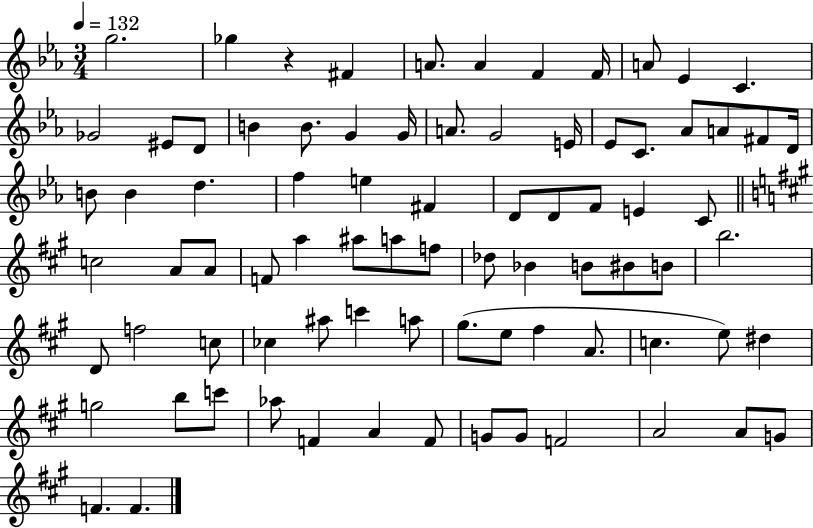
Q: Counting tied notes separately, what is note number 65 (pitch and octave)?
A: D#5